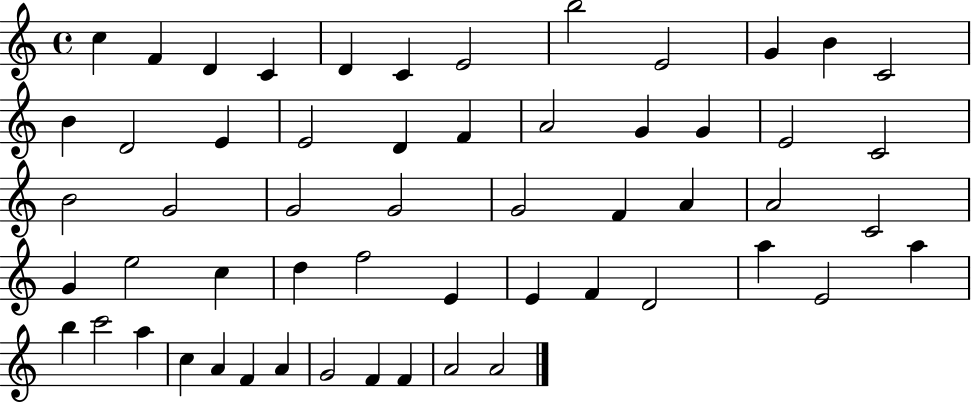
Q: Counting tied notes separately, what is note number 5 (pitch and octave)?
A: D4